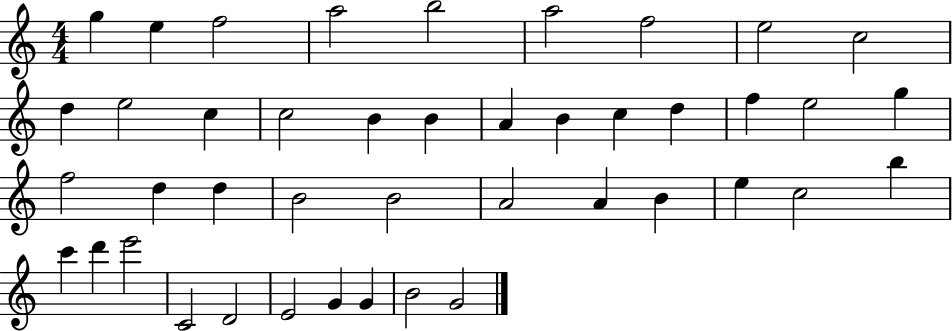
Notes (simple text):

G5/q E5/q F5/h A5/h B5/h A5/h F5/h E5/h C5/h D5/q E5/h C5/q C5/h B4/q B4/q A4/q B4/q C5/q D5/q F5/q E5/h G5/q F5/h D5/q D5/q B4/h B4/h A4/h A4/q B4/q E5/q C5/h B5/q C6/q D6/q E6/h C4/h D4/h E4/h G4/q G4/q B4/h G4/h